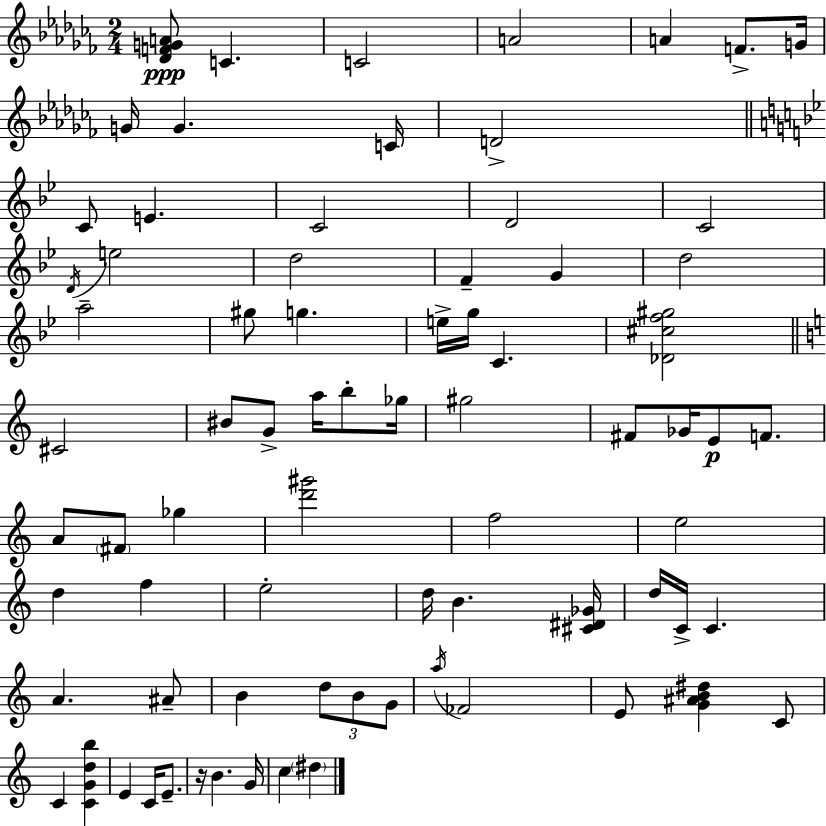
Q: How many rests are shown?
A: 1